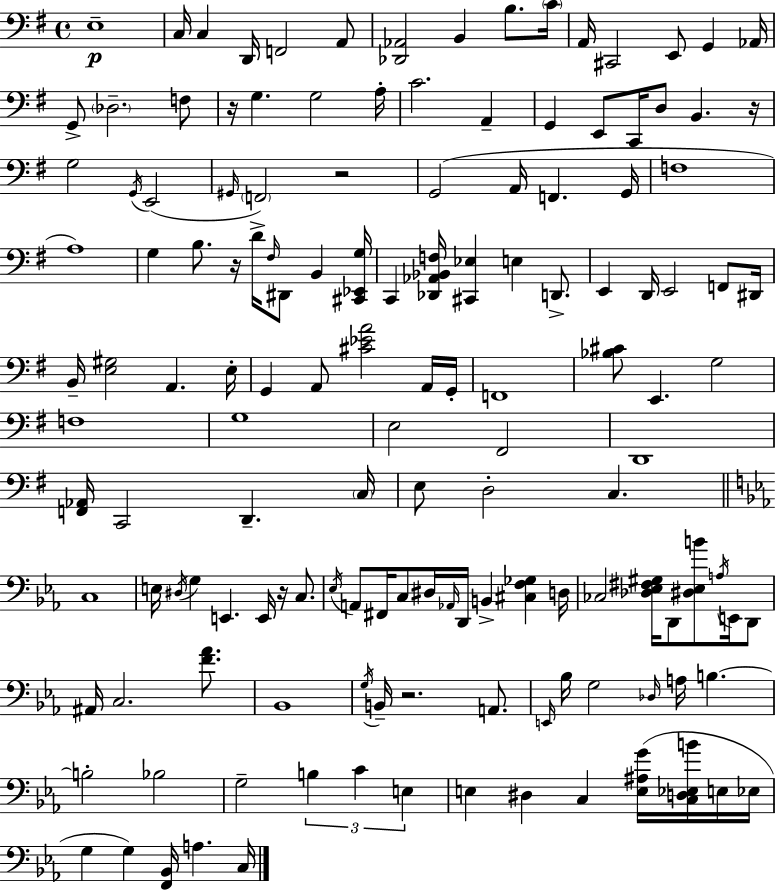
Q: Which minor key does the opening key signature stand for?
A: E minor